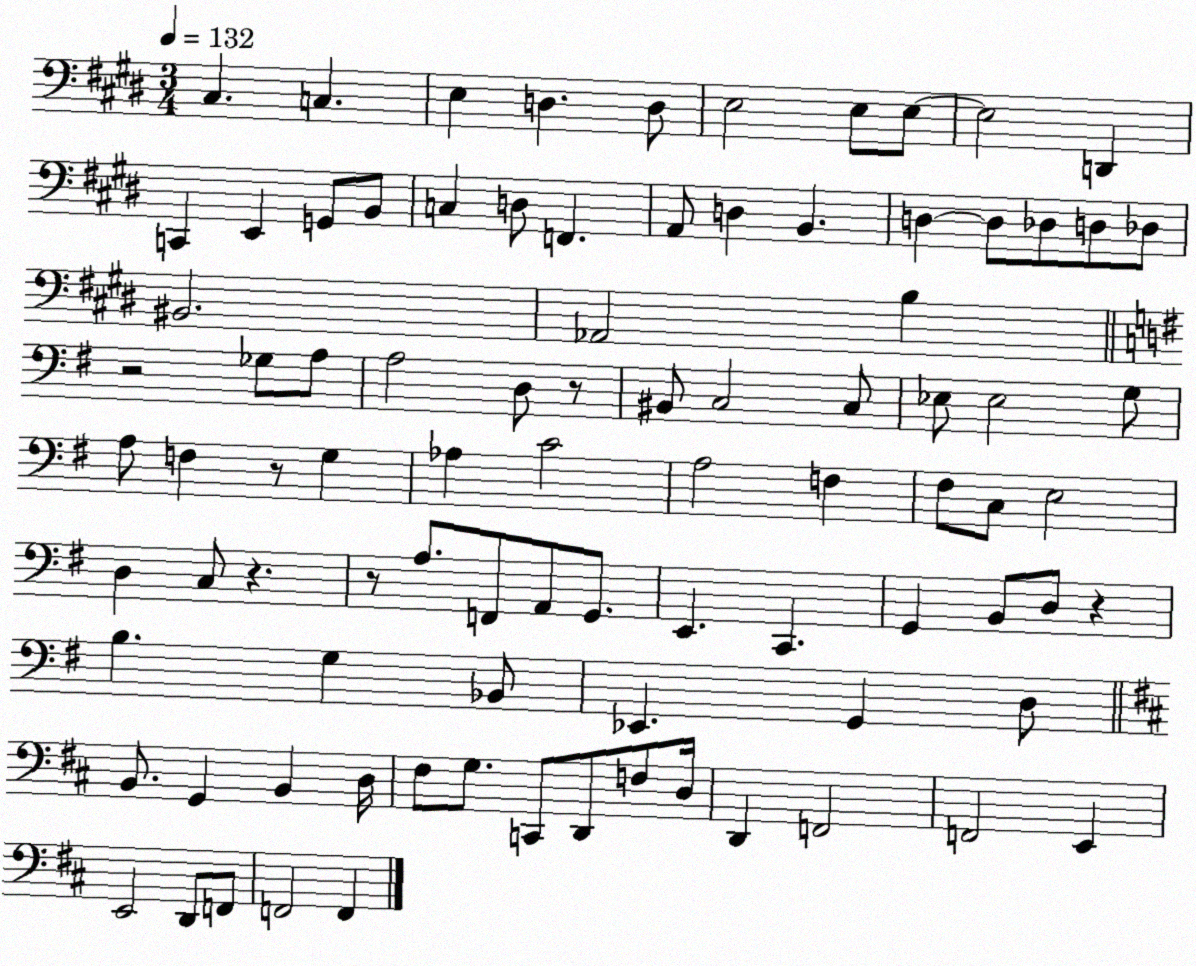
X:1
T:
M:3/4
L:1/8
Q:1/4=132
K:E clef=bass
C,3 =C,3 | E,2 =D,3 =D, | E,4 E, E,- | E,4 =D,,2 |
=C,,2 E,,2 =G,, B,, | =C,2 =D, =F,,3 | A,, =D,2 B,,3 | =D,2- =D, _D, =D, _D, |
^B,,6 | _A,,4 B,2 ||
K:G clef=bass
z4 _G, A, | A,4 D, z | ^B,, C,4 C, | _E, _E,4 G, |
A, =F,2 z G,2 | _A,2 C4 | A,4 =F,2 | F, C, E,4 |
D,2 C, z3 | z A,3/2 =F,, A,, G,,3/2 | E,,3 C,,3 | G,,2 B,, D, z2 |
B,3 G,2 _B,, | _E,,3 G,,2 D, ||
K:D clef=bass
B,,3/2 G,,2 B,,2 D,/2 | F, G,3/2 =C,, D,, =F, D,/2 | D,,2 =F,,4 | =F,,4 E,,2 |
E,,4 D,, =F,, | =F,,4 =F,,2 |]